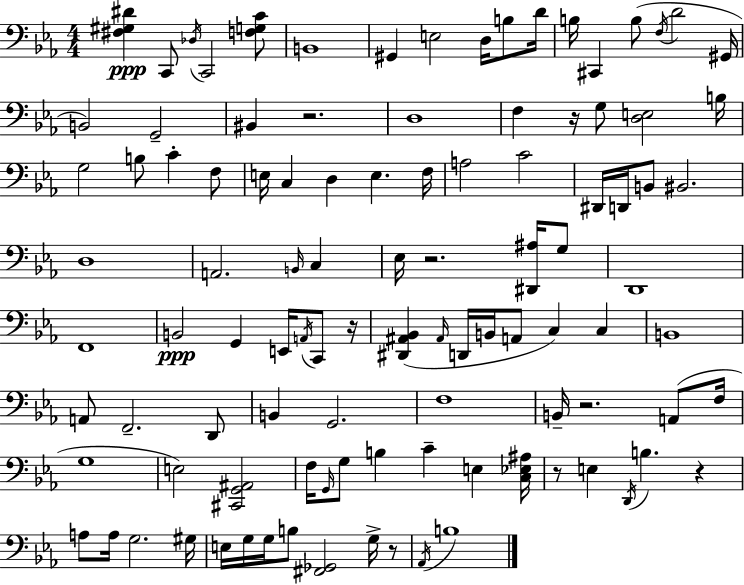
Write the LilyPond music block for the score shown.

{
  \clef bass
  \numericTimeSignature
  \time 4/4
  \key c \minor
  <fis gis dis'>4\ppp c,8 \acciaccatura { des16 } c,2 <f g c'>8 | b,1 | gis,4 e2 d16 b8 d'16 | b16 cis,4 b8( \acciaccatura { f16 } d'2 gis,16 | \break b,2) g,2-- | bis,4 r2. | d1 | f4 r16 g8 <d e>2 b16 | \break g2 b8 c'4-. f8 | e16 c4 d4 e4. f16 | a2 c'2 | dis,16 d,16 b,8 bis,2. | \break d1 | a,2. \grace { b,16 } c4 | ees16 r2. <dis, ais>16 g8 | d,1 | \break f,1 | b,2\ppp g,4 e,16 \acciaccatura { a,16 } c,8 r16 | <dis, ais, bes,>4( \grace { ais,16 } d,16 b,16 a,8 c4) c4 | b,1 | \break a,8 f,2.-- d,8 | b,4 g,2. | f1 | b,16-- r2. a,8( f16 | \break g1 | e2) <cis, g, ais,>2 | f16 \grace { g,16 } g8 b4 c'4-- e4 <c ees ais>16 | r8 e4 \acciaccatura { d,16 } b4. r4 | \break a8 a16 g2. gis16 | e16 g16 g16 b8 <fis, ges,>2 g16-> r8 | \acciaccatura { aes,16 } b1 | \bar "|."
}